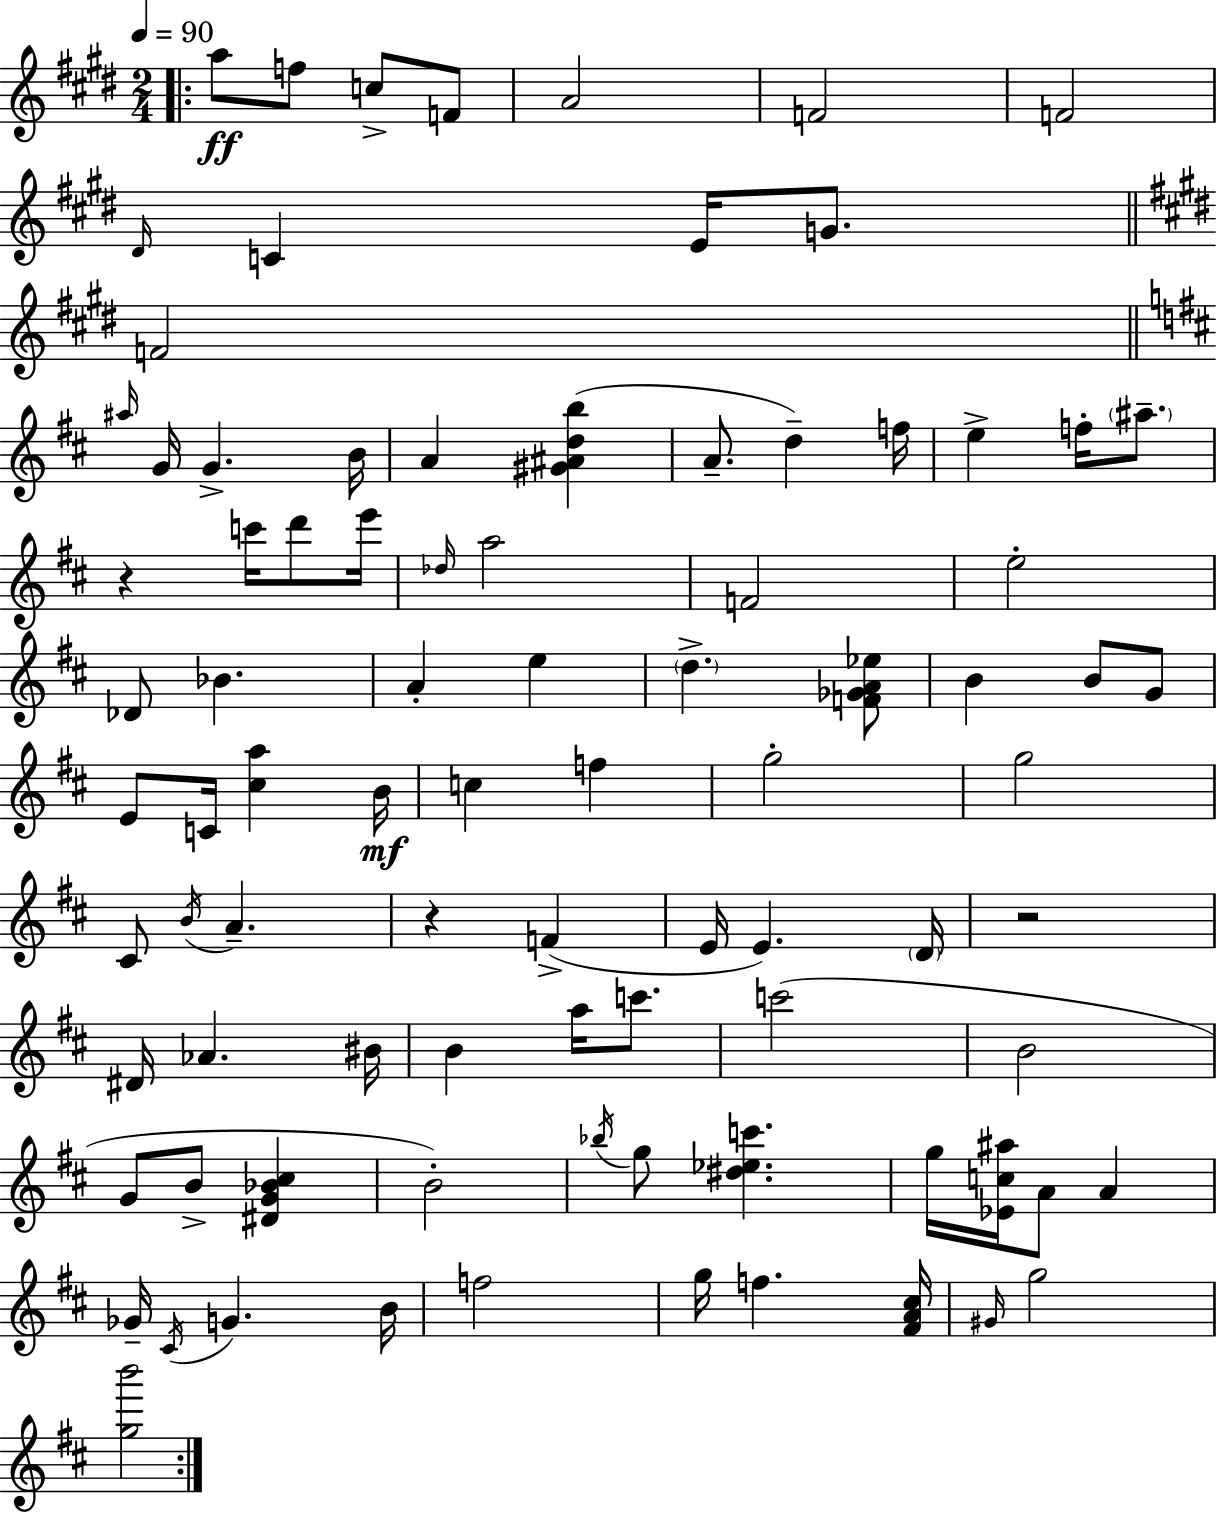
X:1
T:
M:2/4
L:1/8
Q:1/4=90
K:E
|: !ff!a =f !accent!=c =F | A4 | =F4 | =F4 |
{D/2} =C2 E/2 =G3/2 ||
K:E
=F4 ||
K:D
{^a/2} G/2 !accent!G3 B/2 | A2 ([^G^Adb]2 | !tenuto!A3/2 !tenuto!d2) =f/2 | !accent!e2 .=f/2 !tenuto!^a3/2 |
z2 =c'/2 d' e'/2 | {_d/2} a4 | =F4 | .e4 |
_D _B3 | .A2 e2 | !accent!d3 [=F_GA_e] | B2 B G |
E =C/2 [^ca]2 !mf!B/2 | =c2 =f2 | .g4 | g4 |
C {/B/2} !tenuto!A3 | z2 (!accent!=F2 | E/2 E3) D/2 | z4 |
^D/2 _A3 ^B/2 | B2 a/2 =c'3/2 | (=c'4 | B4 |
G !accent!B [^DG_Bc]2 | .B4) | {/_b/2} g [^d_e=c']3 | g/2 [_E=c^a]/2 =A =A2 |
!tenuto!_G/2 {/C/2} =G3 B/2 | =f4 | g/2 =f3 [^FAc]/2 | {^G/2} =g4 |
[gb']4 :|